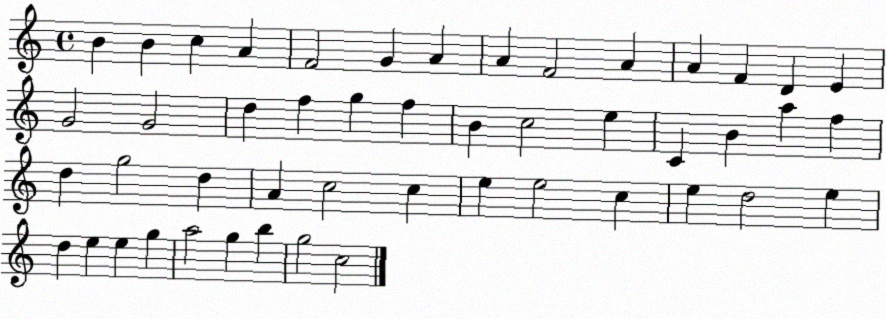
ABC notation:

X:1
T:
M:C
L:1/8
K:C
B2 B2 c2 A2 | F4 G2 A2 | A2 F4 A2 | A2 F2 D2 E2 |
G4 G4 | d2 f2 g2 f2 | B2 c4 e2 | C2 B2 a2 f2 |
d2 g4 d2 | A2 c4 c2 | e2 e4 c2 | e2 d4 e2 |
d2 e2 e2 g2 | a4 g2 b2 | g4 c4 |]